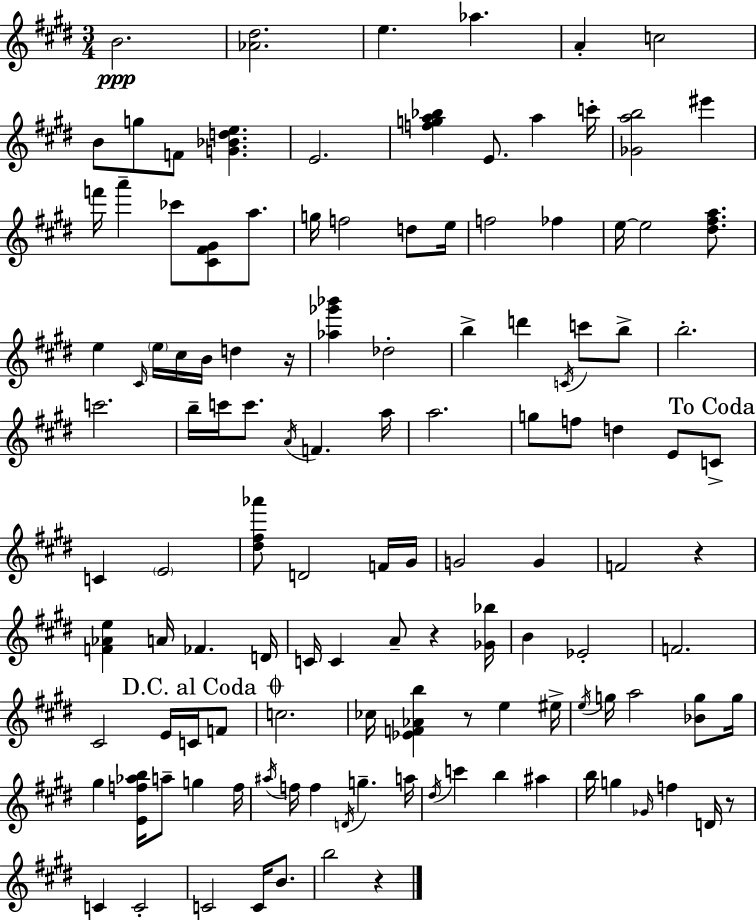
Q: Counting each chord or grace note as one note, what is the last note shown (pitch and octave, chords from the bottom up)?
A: B5